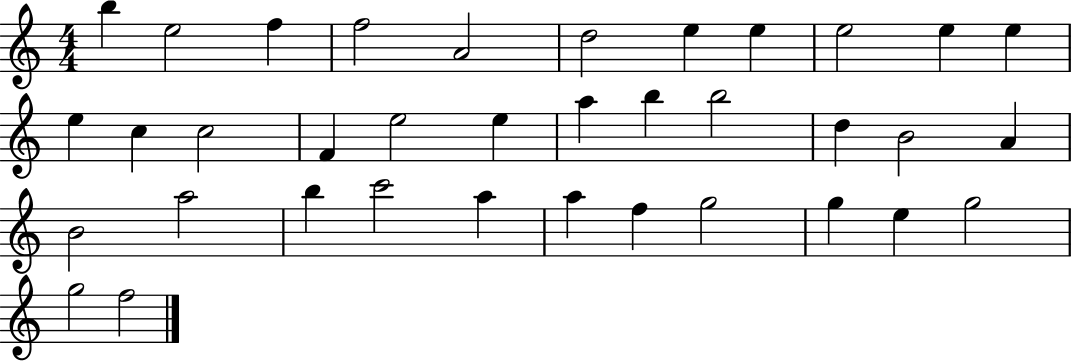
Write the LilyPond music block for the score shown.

{
  \clef treble
  \numericTimeSignature
  \time 4/4
  \key c \major
  b''4 e''2 f''4 | f''2 a'2 | d''2 e''4 e''4 | e''2 e''4 e''4 | \break e''4 c''4 c''2 | f'4 e''2 e''4 | a''4 b''4 b''2 | d''4 b'2 a'4 | \break b'2 a''2 | b''4 c'''2 a''4 | a''4 f''4 g''2 | g''4 e''4 g''2 | \break g''2 f''2 | \bar "|."
}